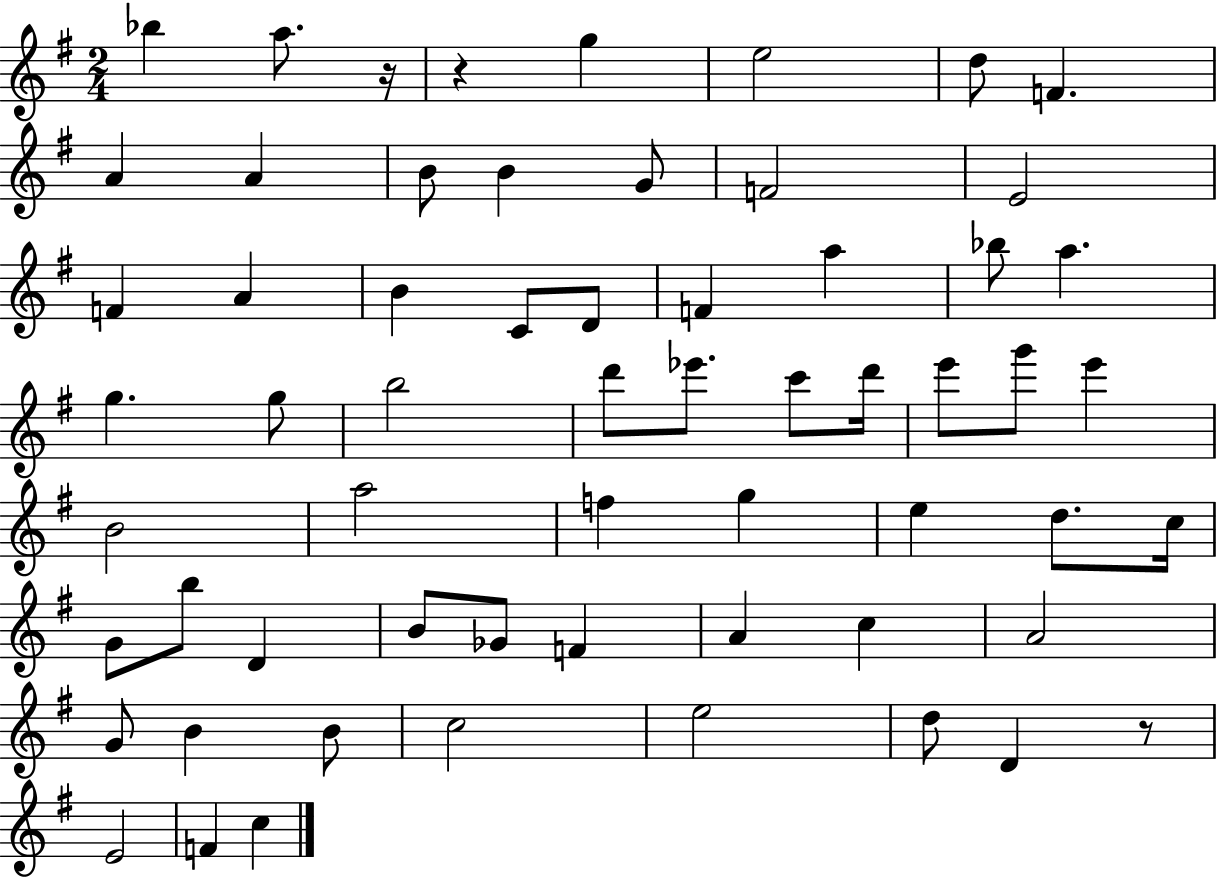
{
  \clef treble
  \numericTimeSignature
  \time 2/4
  \key g \major
  bes''4 a''8. r16 | r4 g''4 | e''2 | d''8 f'4. | \break a'4 a'4 | b'8 b'4 g'8 | f'2 | e'2 | \break f'4 a'4 | b'4 c'8 d'8 | f'4 a''4 | bes''8 a''4. | \break g''4. g''8 | b''2 | d'''8 ees'''8. c'''8 d'''16 | e'''8 g'''8 e'''4 | \break b'2 | a''2 | f''4 g''4 | e''4 d''8. c''16 | \break g'8 b''8 d'4 | b'8 ges'8 f'4 | a'4 c''4 | a'2 | \break g'8 b'4 b'8 | c''2 | e''2 | d''8 d'4 r8 | \break e'2 | f'4 c''4 | \bar "|."
}